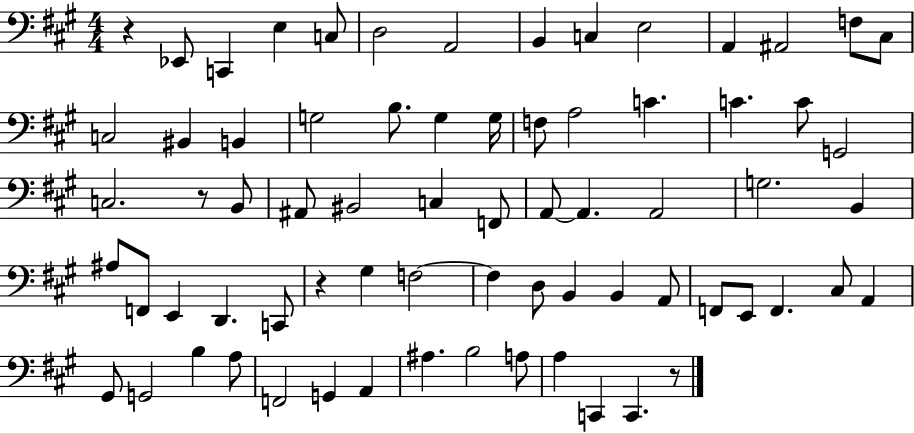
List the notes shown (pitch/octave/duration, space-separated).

R/q Eb2/e C2/q E3/q C3/e D3/h A2/h B2/q C3/q E3/h A2/q A#2/h F3/e C#3/e C3/h B#2/q B2/q G3/h B3/e. G3/q G3/s F3/e A3/h C4/q. C4/q. C4/e G2/h C3/h. R/e B2/e A#2/e B#2/h C3/q F2/e A2/e A2/q. A2/h G3/h. B2/q A#3/e F2/e E2/q D2/q. C2/e R/q G#3/q F3/h F3/q D3/e B2/q B2/q A2/e F2/e E2/e F2/q. C#3/e A2/q G#2/e G2/h B3/q A3/e F2/h G2/q A2/q A#3/q. B3/h A3/e A3/q C2/q C2/q. R/e